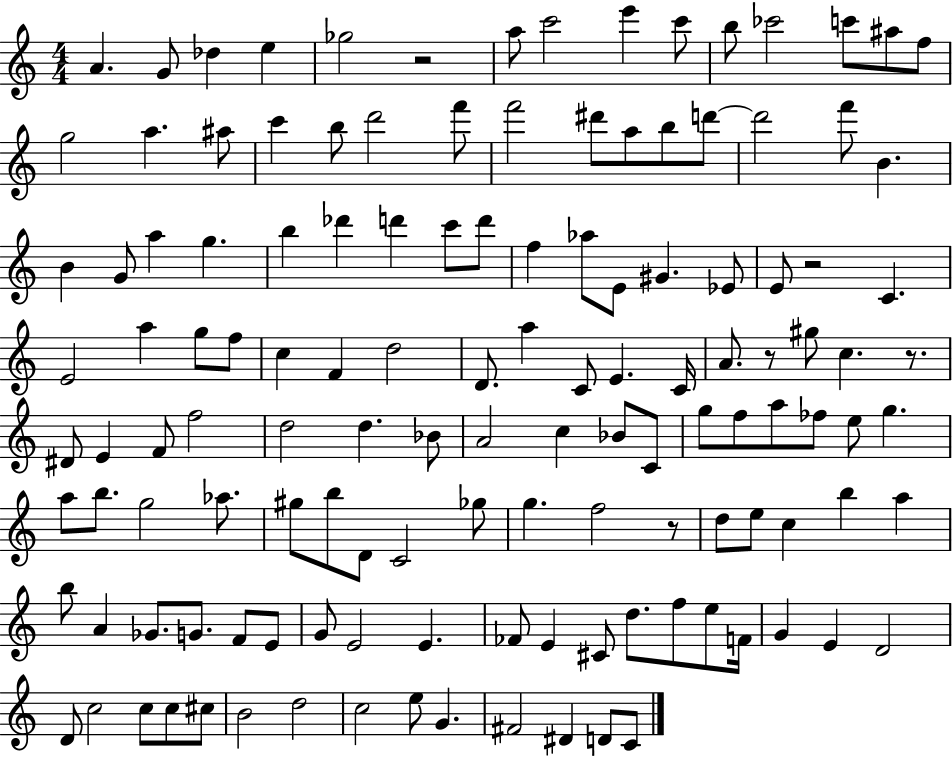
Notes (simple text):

A4/q. G4/e Db5/q E5/q Gb5/h R/h A5/e C6/h E6/q C6/e B5/e Cb6/h C6/e A#5/e F5/e G5/h A5/q. A#5/e C6/q B5/e D6/h F6/e F6/h D#6/e A5/e B5/e D6/e D6/h F6/e B4/q. B4/q G4/e A5/q G5/q. B5/q Db6/q D6/q C6/e D6/e F5/q Ab5/e E4/e G#4/q. Eb4/e E4/e R/h C4/q. E4/h A5/q G5/e F5/e C5/q F4/q D5/h D4/e. A5/q C4/e E4/q. C4/s A4/e. R/e G#5/e C5/q. R/e. D#4/e E4/q F4/e F5/h D5/h D5/q. Bb4/e A4/h C5/q Bb4/e C4/e G5/e F5/e A5/e Fb5/e E5/e G5/q. A5/e B5/e. G5/h Ab5/e. G#5/e B5/e D4/e C4/h Gb5/e G5/q. F5/h R/e D5/e E5/e C5/q B5/q A5/q B5/e A4/q Gb4/e. G4/e. F4/e E4/e G4/e E4/h E4/q. Fb4/e E4/q C#4/e D5/e. F5/e E5/e F4/s G4/q E4/q D4/h D4/e C5/h C5/e C5/e C#5/e B4/h D5/h C5/h E5/e G4/q. F#4/h D#4/q D4/e C4/e